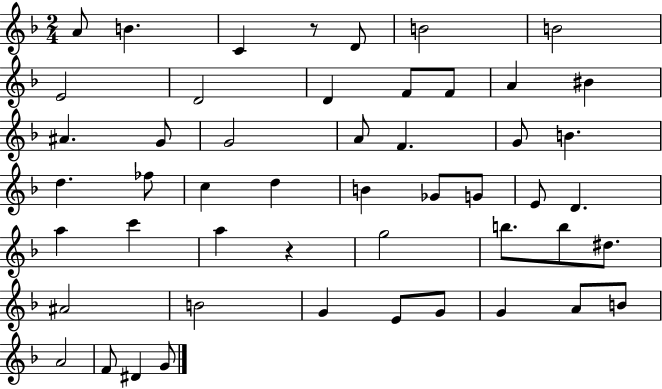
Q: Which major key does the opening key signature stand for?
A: F major